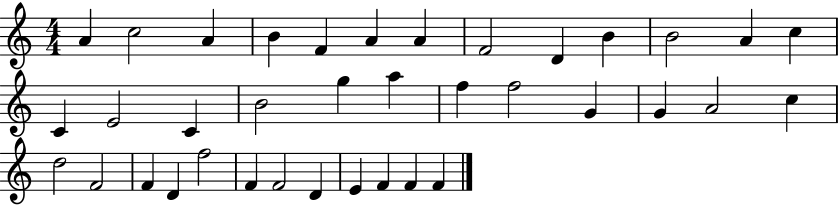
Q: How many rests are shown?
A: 0